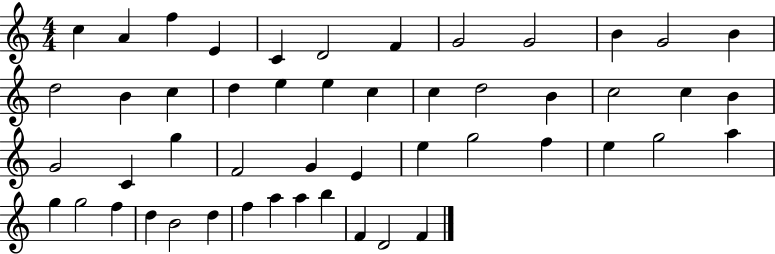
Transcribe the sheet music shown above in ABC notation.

X:1
T:
M:4/4
L:1/8
K:C
c2 A2 f2 E2 | C2 D4 F2 | G4 G4 | B2 G4 B2 |
d4 B2 c2 | d2 e2 e2 c2 | c2 d4 B2 | c4 c2 B2 |
G4 C2 g2 | F4 G2 E2 | e2 g4 f2 | e2 g4 a2 |
g2 g4 f2 | d2 B4 d2 | f2 a2 a2 b2 | F2 D4 F2 |]